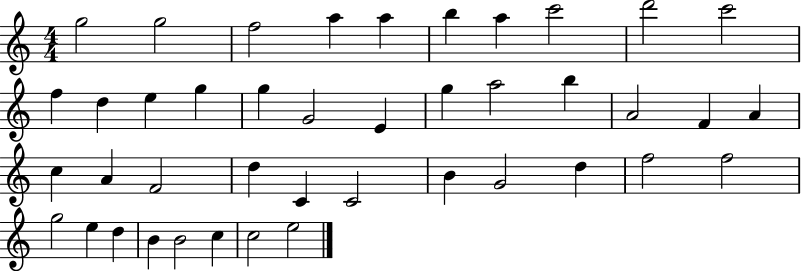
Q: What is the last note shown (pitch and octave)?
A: E5